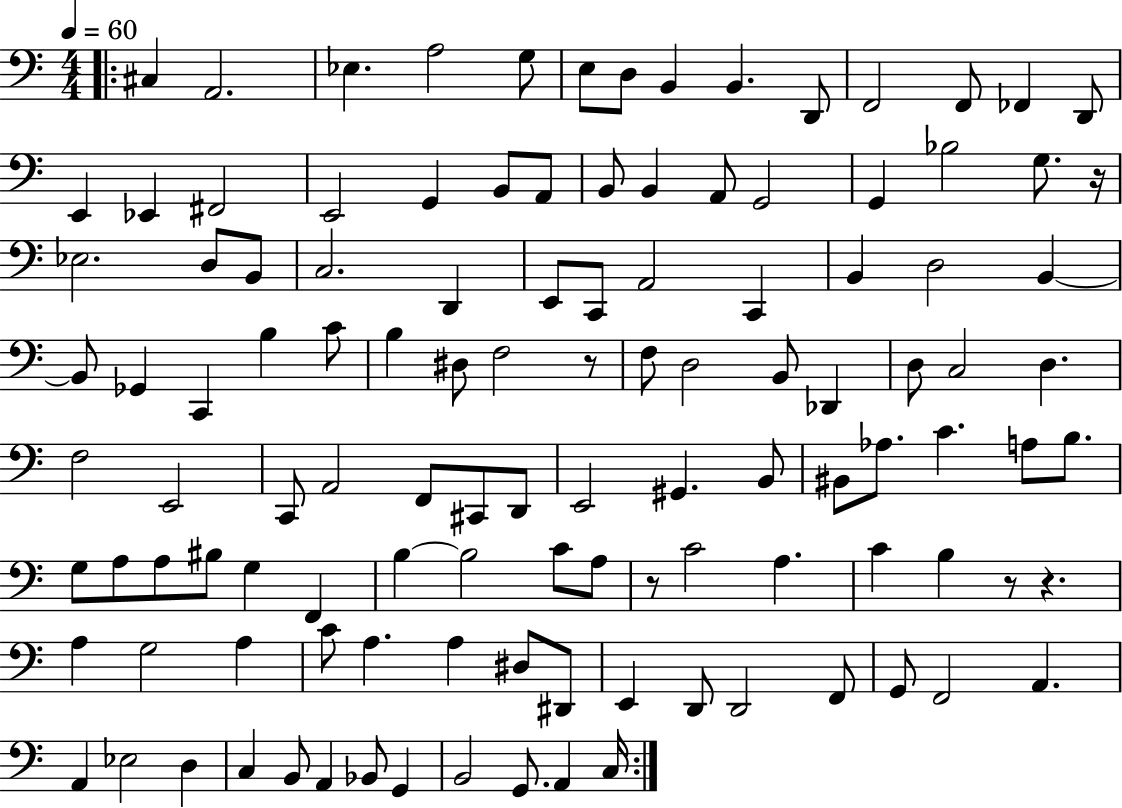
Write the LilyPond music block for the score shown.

{
  \clef bass
  \numericTimeSignature
  \time 4/4
  \key c \major
  \tempo 4 = 60
  \repeat volta 2 { \bar ".|:" cis4 a,2. | ees4. a2 g8 | e8 d8 b,4 b,4. d,8 | f,2 f,8 fes,4 d,8 | \break e,4 ees,4 fis,2 | e,2 g,4 b,8 a,8 | b,8 b,4 a,8 g,2 | g,4 bes2 g8. r16 | \break ees2. d8 b,8 | c2. d,4 | e,8 c,8 a,2 c,4 | b,4 d2 b,4~ | \break b,8 ges,4 c,4 b4 c'8 | b4 dis8 f2 r8 | f8 d2 b,8 des,4 | d8 c2 d4. | \break f2 e,2 | c,8 a,2 f,8 cis,8 d,8 | e,2 gis,4. b,8 | bis,8 aes8. c'4. a8 b8. | \break g8 a8 a8 bis8 g4 f,4 | b4~ b2 c'8 a8 | r8 c'2 a4. | c'4 b4 r8 r4. | \break a4 g2 a4 | c'8 a4. a4 dis8 dis,8 | e,4 d,8 d,2 f,8 | g,8 f,2 a,4. | \break a,4 ees2 d4 | c4 b,8 a,4 bes,8 g,4 | b,2 g,8. a,4 c16 | }
}